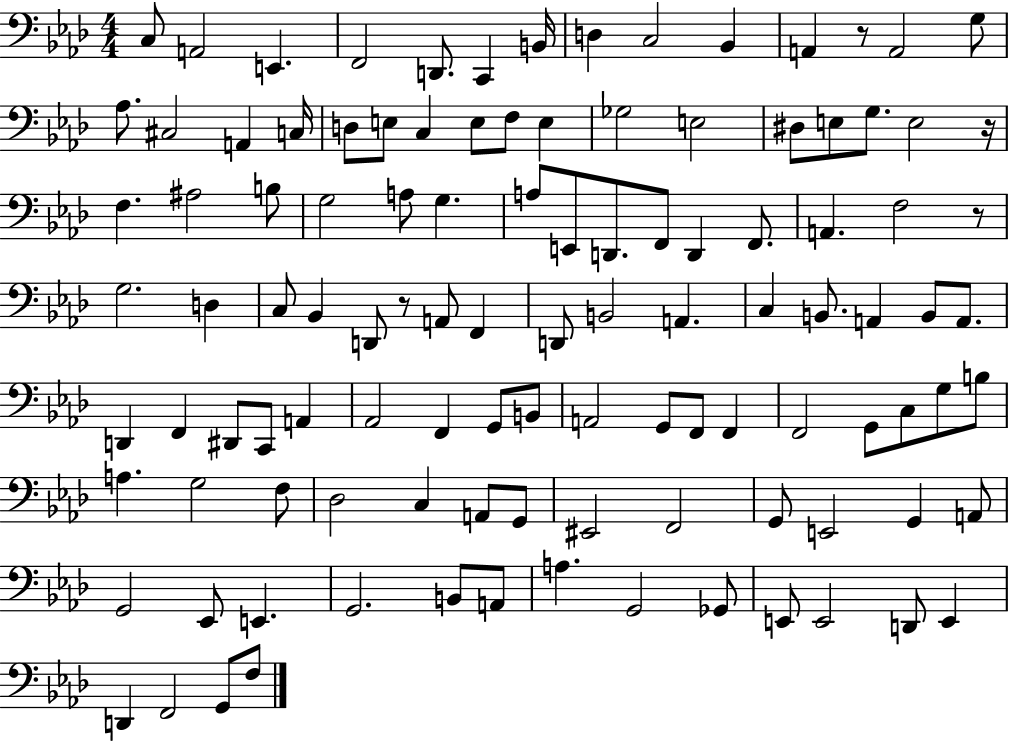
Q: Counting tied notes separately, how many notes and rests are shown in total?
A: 110